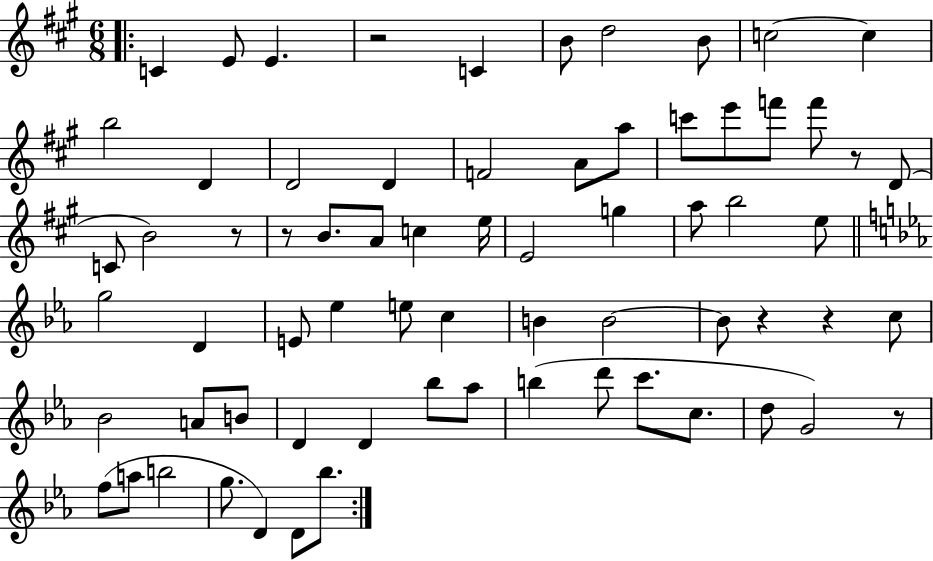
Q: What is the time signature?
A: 6/8